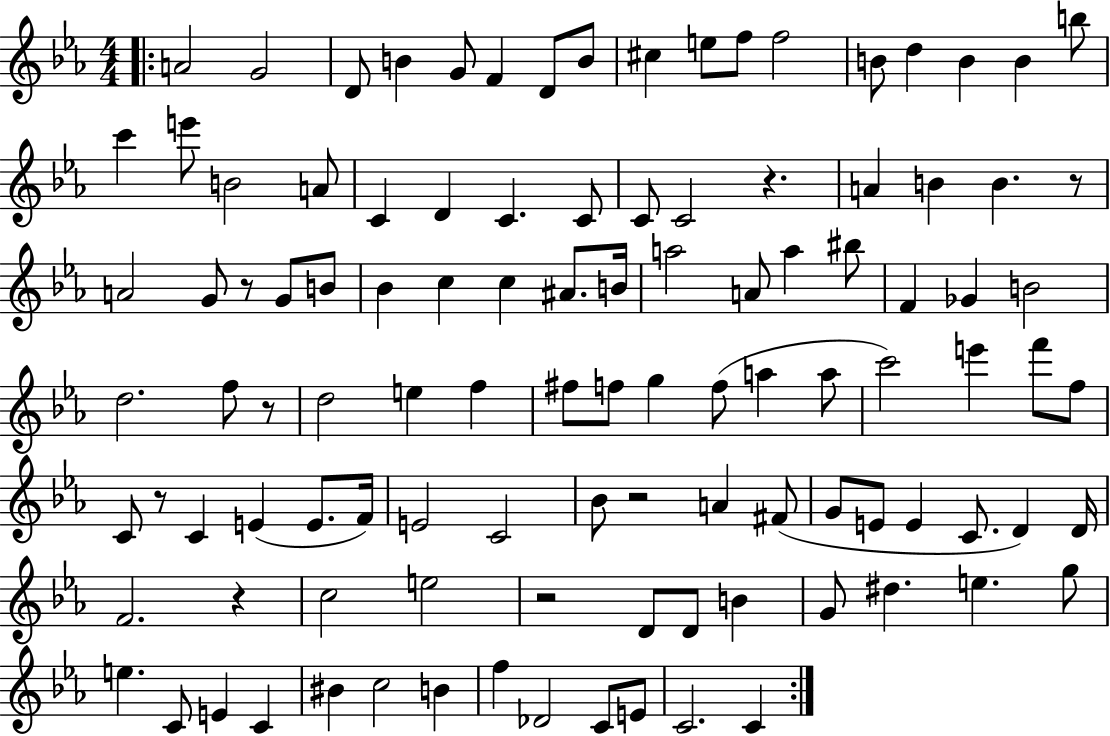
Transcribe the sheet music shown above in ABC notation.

X:1
T:
M:4/4
L:1/8
K:Eb
|: =A4 G4 | D =B2 G F2 D =B | ^c2 =e f f4 | =B d2 =B2 =B2 =b |
c'2 =e' =B4 =A | C2 D2 C3 C | C C4 z3 | =A2 =B2 =B3 z |
=A4 G z G =B | B2 c2 c2 ^A3/2 =B/2 | =a4 =A =a2 ^b | F2 _G2 =B4 |
d6 f z | d4 =e2 f2 | ^f =f g2 (=f =a2 =a | c'4) =e'2 f' f |
C z C2 (=E2 =E3/2 F/2) | =E4 C4 | B z4 =A2 (^F | G =E =E2 C3/2 D2) D/2 |
F6 z2 | c4 =e4 | z4 D D =B2 | G ^d3 =e3 g |
=e3 C =E2 C2 | ^B2 c4 =B2 | f2 _D4 C =E | C6 C2 :|